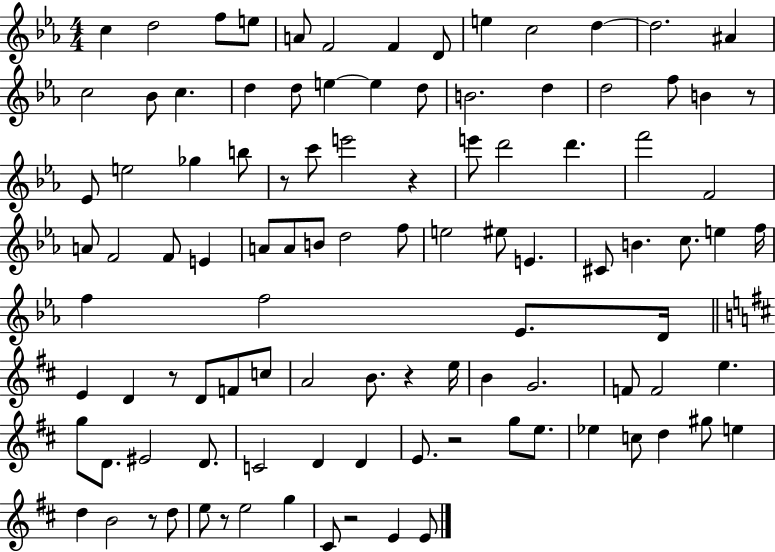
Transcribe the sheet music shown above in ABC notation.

X:1
T:
M:4/4
L:1/8
K:Eb
c2 d4 f =e | =A F4 F2 D | =e2 c4 d2- | d6 ^A2 |
c4 B c3 | d2 d =e2- =e2 d | =B6 d2 | d4 f =B2 z |
E =e4 _g2 =b | z c' =e'4 z2 | =e' d'4 d'3 | f'4 F4 |
=A F4 F =E2 | =A =A =B d4 f | =e4 ^e =E3 | ^C =B3 =c3/2 =e2 f/2 |
f2 f4 E3/2 D/2 ||
K:Bm
E2 D2 z D =F =c | A4 B3/2 z2 e/2 | B2 G6 | =F =F4 e3 |
g D3/2 ^E4 D3/2 | =C4 D2 D2 | E3/2 z4 g e3/2 | _e2 =c d2 ^g =e2 |
d2 B4 z d | e z e4 g2 | C z4 E2 E |]